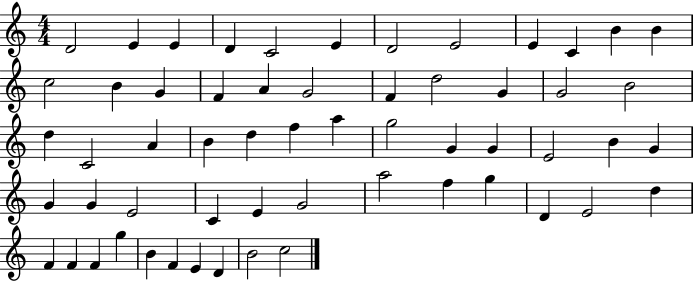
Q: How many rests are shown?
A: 0